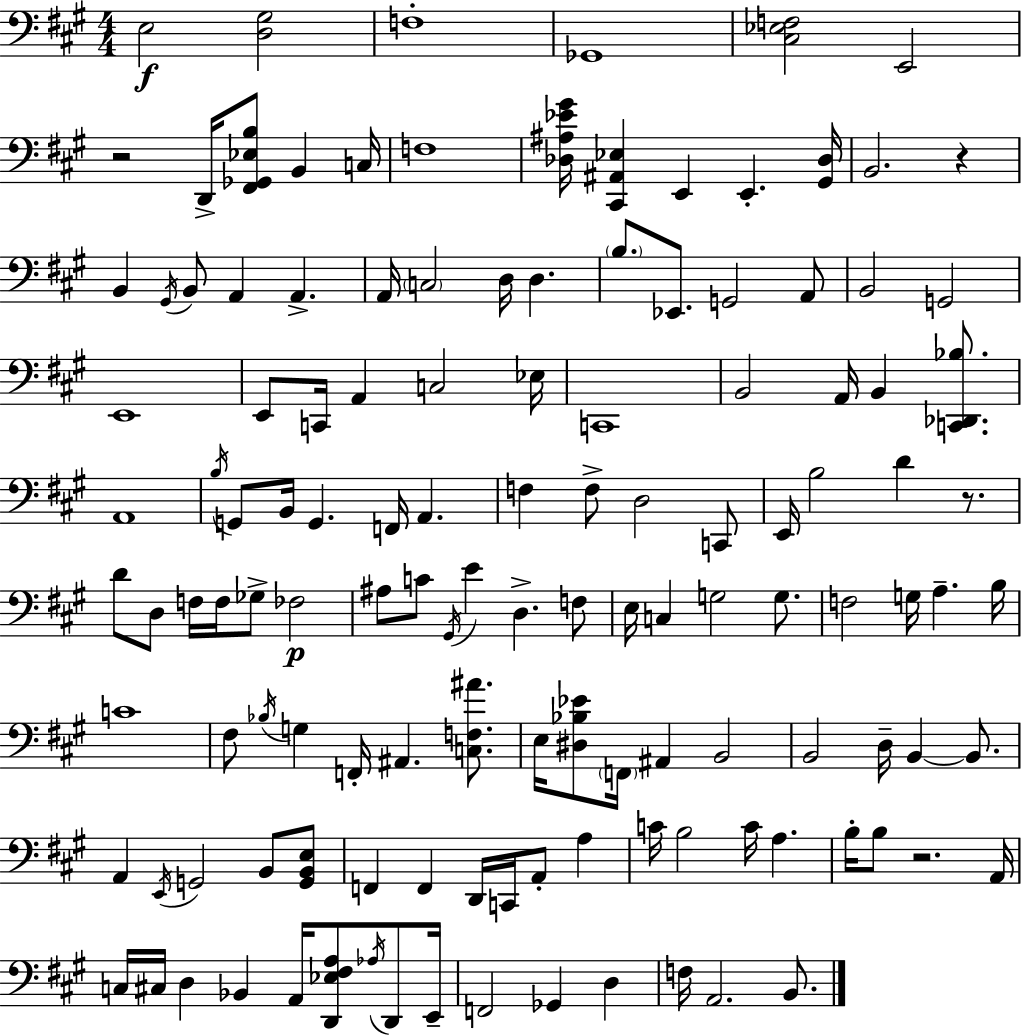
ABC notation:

X:1
T:
M:4/4
L:1/8
K:A clef=bass
!f!E,4 [D,G,]4 | .=F,8 | _G,,8 | [C,_E,=F,]4 =E,,4 |
z4 !accent!D,,/2 [F,,_G,,_E,B,] B,,2 =C,/2 | =F,8 | [_D,^A,_EG]/2 [C,,^A,,_E,]2 =E,,2 .=E,,3 [G,,_D,]/2 | B,,6 z2 |
B,,2 {/G,,/2} B,, A,,2 !accent!A,,3 | A,,/2 =C,4 D,/2 D,3 | B,3/2 _E,,3/2 =G,,4 A,, | B,,4 =G,,4 |
E,,8 | E,, =C,,/2 A,,2 =C,4 _E,/2 | =C,,8 | B,,4 A,,/2 B,,2 [=C,,_D,,_B,]3/2 |
A,,8 | {/B,/2} =G,, B,,/2 =G,,3 =F,,/2 A,,3 | =F,2 !accent!=F, D,4 =C,, | E,,/2 B,4 D2 z3/2 |
D D, =F,/2 =F,/2 !accent!_G, !p!_F,4 | ^A, =C {/G,,/2} E2 !accent!D,3 =F, | E,/2 =C,2 =G,4 =G,3/2 | =F,4 =G,/2 !tenuto!A,3 B,/2 |
=C8 | F, {/_B,/2} =G,2 .=F,,/2 ^A,,3 [=C,=F,^A]3/2 | E,/2 [^D,_B,_E] =F,,/2 ^A,,2 =B,,4 | B,,4 !tenuto!D,/2 B,,2- B,,3/2 |
A,,2 {/E,,/2} =G,,4 B,, [=G,,B,,E,] | =F,,2 =F,,2 D,,/2 =C,,/2 .A,, A,2 | =C/2 B,4 =C/2 A,3 | .B,/2 B, z6 A,,/2 |
=C,/2 ^C,/2 D,2 _B,,2 A,,/2 [D,,_E,F,A,] {/_A,/2} D,, !tenuto!=E,,/2 | =F,,4 _G,,2 D,2 | =F,/2 A,,6 B,,3/2 |]